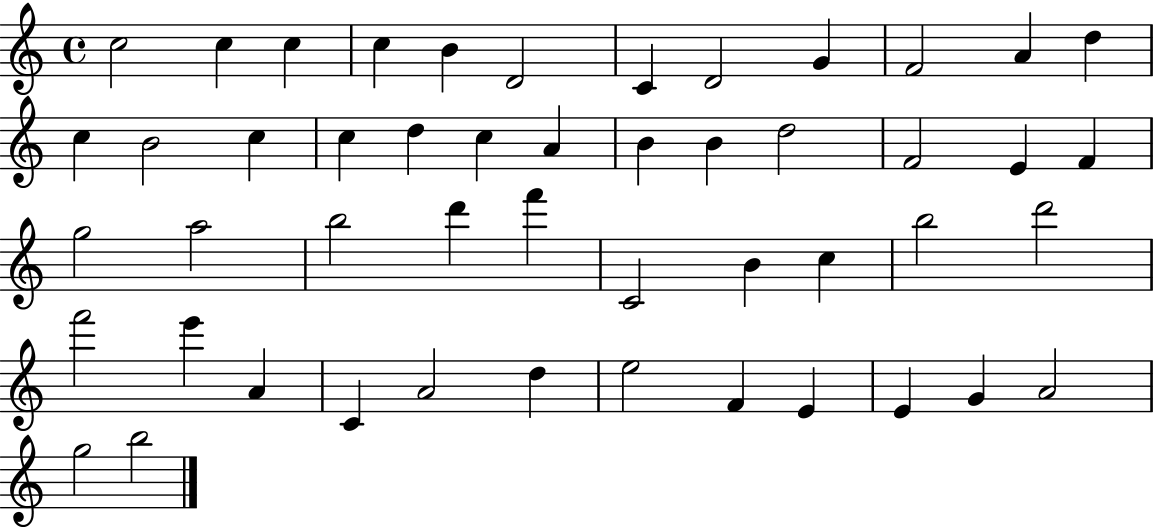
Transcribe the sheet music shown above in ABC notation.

X:1
T:
M:C
L:1/8
K:C
c4 c2 c2 | c2 B2 D4 | C2 D4 G2 | F4 A2 d2 |
c2 B4 c2 | c2 d2 c2 A2 | B2 B2 d4 | F4 E2 F2 |
g4 a4 | b4 d'2 f'2 | C4 B2 c2 | b4 d'4 |
f'4 e'2 A2 | C2 A4 d2 | e4 F2 E2 | E2 G2 A4 |
g4 b4 |]